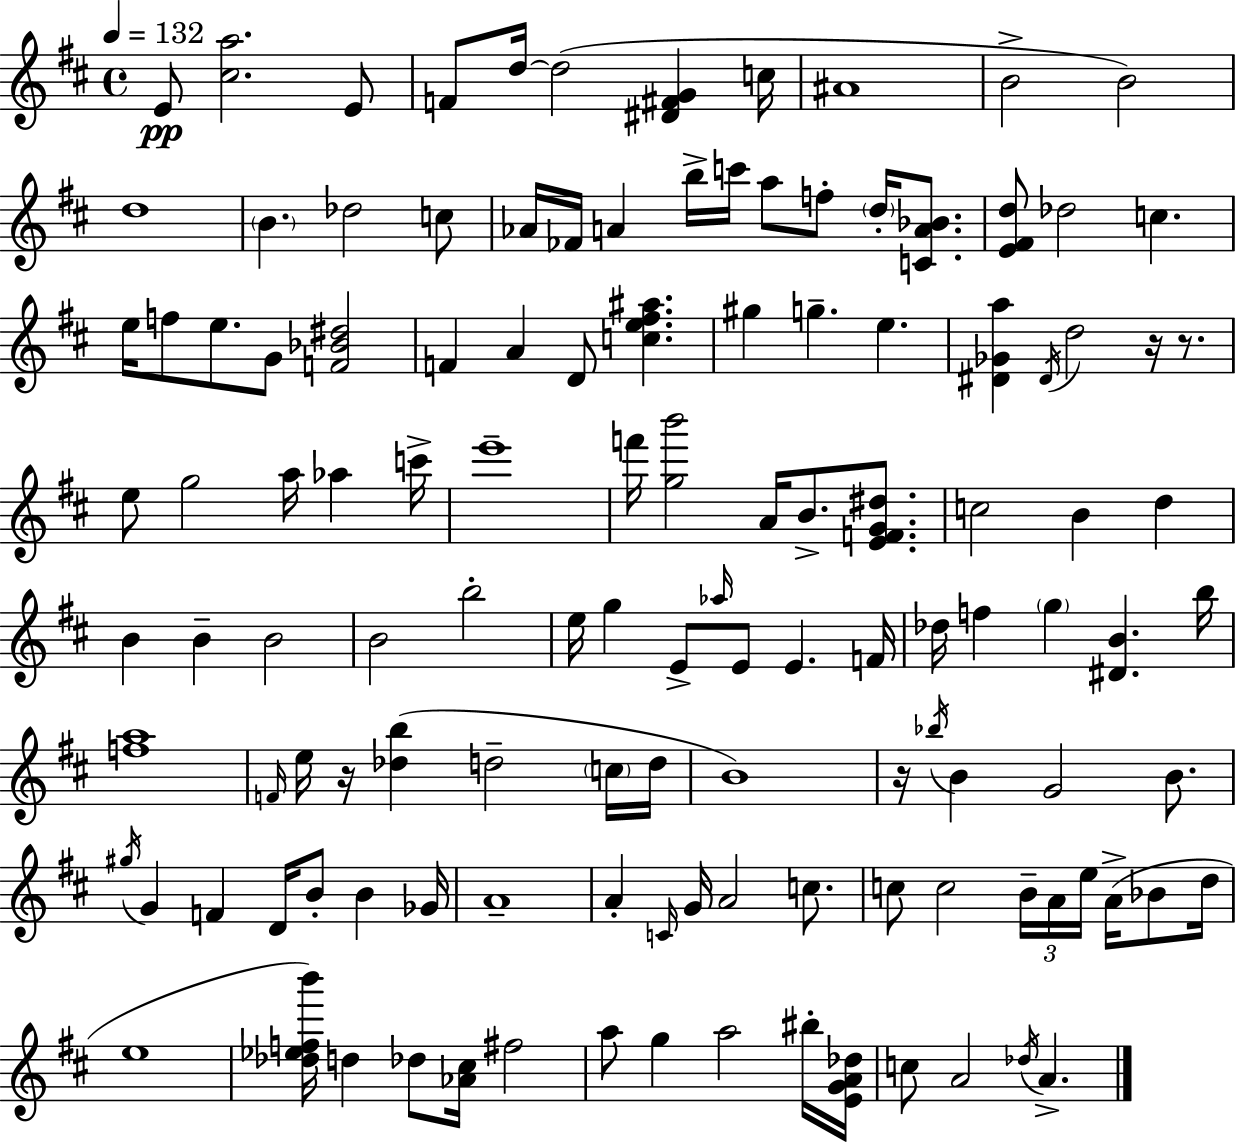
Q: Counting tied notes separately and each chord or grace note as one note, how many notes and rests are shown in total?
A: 125